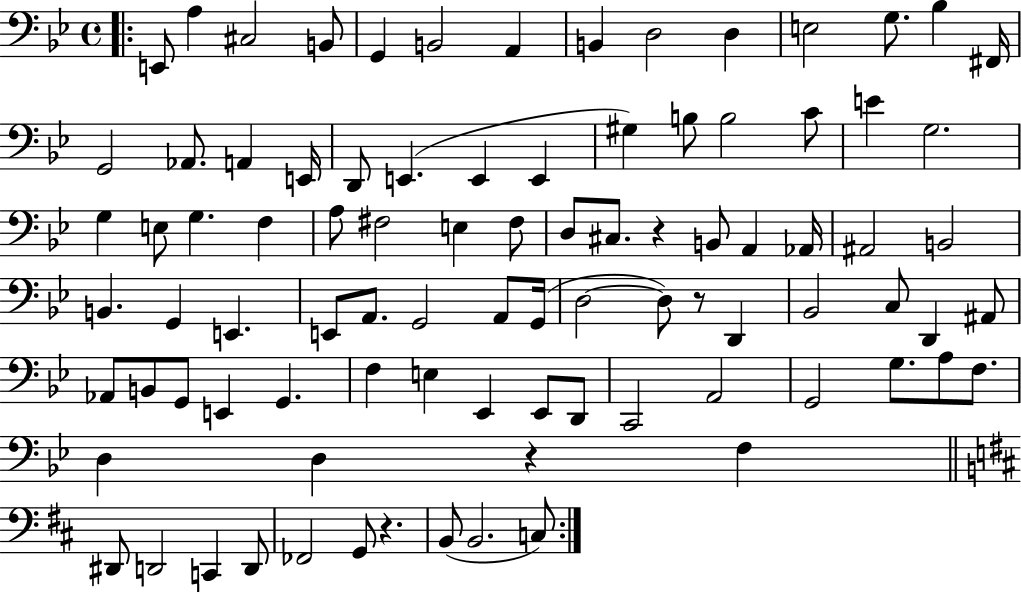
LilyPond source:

{
  \clef bass
  \time 4/4
  \defaultTimeSignature
  \key bes \major
  \repeat volta 2 { \bar ".|:" e,8 a4 cis2 b,8 | g,4 b,2 a,4 | b,4 d2 d4 | e2 g8. bes4 fis,16 | \break g,2 aes,8. a,4 e,16 | d,8 e,4.( e,4 e,4 | gis4) b8 b2 c'8 | e'4 g2. | \break g4 e8 g4. f4 | a8 fis2 e4 fis8 | d8 cis8. r4 b,8 a,4 aes,16 | ais,2 b,2 | \break b,4. g,4 e,4. | e,8 a,8. g,2 a,8 g,16( | d2~ d8) r8 d,4 | bes,2 c8 d,4 ais,8 | \break aes,8 b,8 g,8 e,4 g,4. | f4 e4 ees,4 ees,8 d,8 | c,2 a,2 | g,2 g8. a8 f8. | \break d4 d4 r4 f4 | \bar "||" \break \key b \minor dis,8 d,2 c,4 d,8 | fes,2 g,8 r4. | b,8( b,2. c8) | }
}